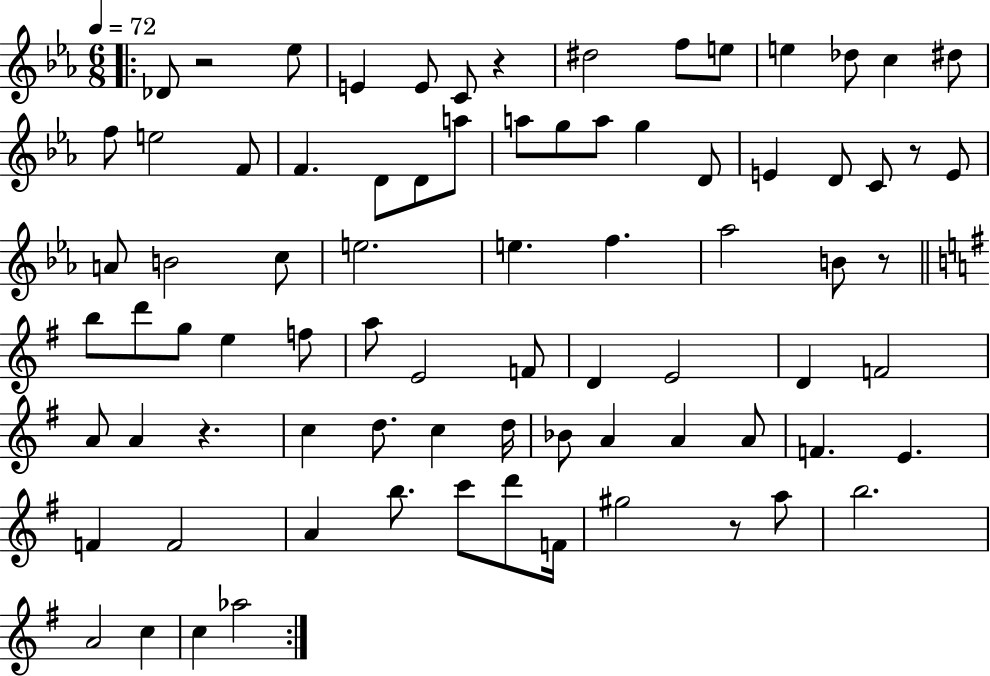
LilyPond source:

{
  \clef treble
  \numericTimeSignature
  \time 6/8
  \key ees \major
  \tempo 4 = 72
  \repeat volta 2 { \bar ".|:" des'8 r2 ees''8 | e'4 e'8 c'8 r4 | dis''2 f''8 e''8 | e''4 des''8 c''4 dis''8 | \break f''8 e''2 f'8 | f'4. d'8 d'8 a''8 | a''8 g''8 a''8 g''4 d'8 | e'4 d'8 c'8 r8 e'8 | \break a'8 b'2 c''8 | e''2. | e''4. f''4. | aes''2 b'8 r8 | \break \bar "||" \break \key e \minor b''8 d'''8 g''8 e''4 f''8 | a''8 e'2 f'8 | d'4 e'2 | d'4 f'2 | \break a'8 a'4 r4. | c''4 d''8. c''4 d''16 | bes'8 a'4 a'4 a'8 | f'4. e'4. | \break f'4 f'2 | a'4 b''8. c'''8 d'''8 f'16 | gis''2 r8 a''8 | b''2. | \break a'2 c''4 | c''4 aes''2 | }
}